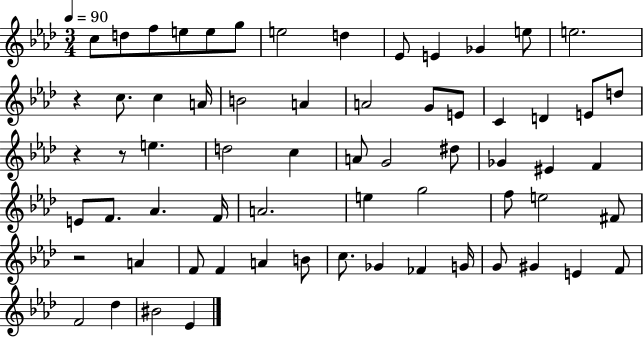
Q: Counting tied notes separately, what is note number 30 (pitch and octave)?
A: G4